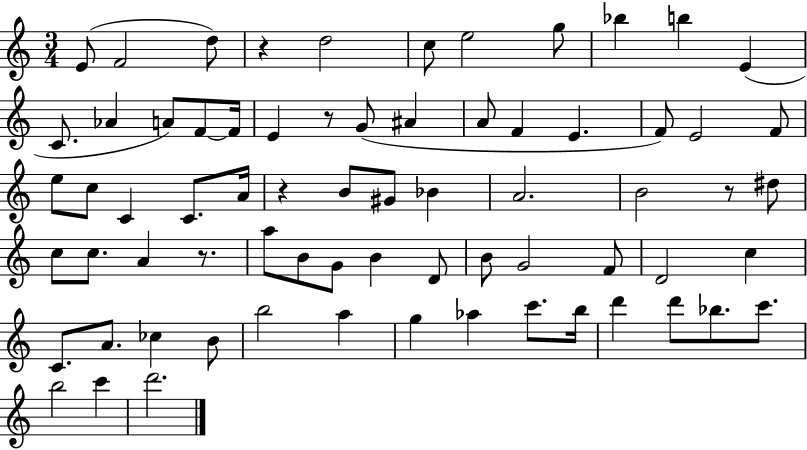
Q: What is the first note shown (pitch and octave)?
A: E4